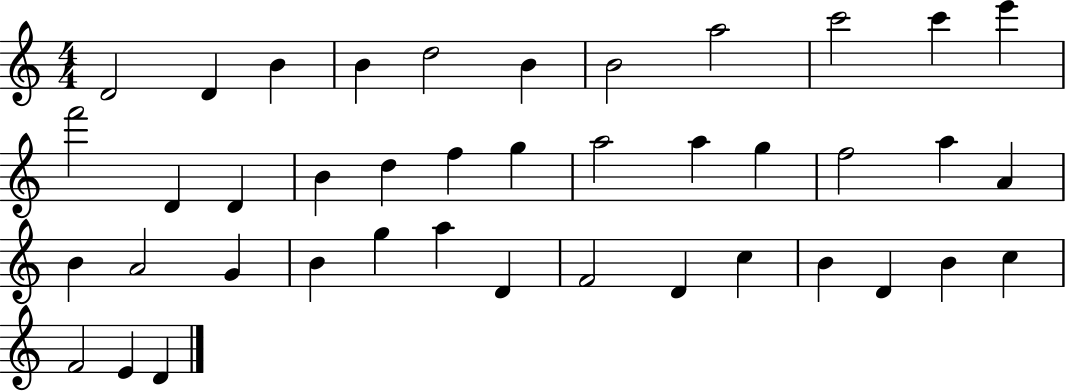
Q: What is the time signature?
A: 4/4